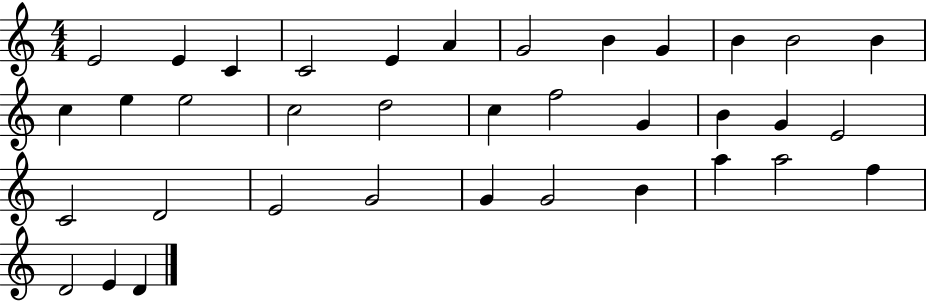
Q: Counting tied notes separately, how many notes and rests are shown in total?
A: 36